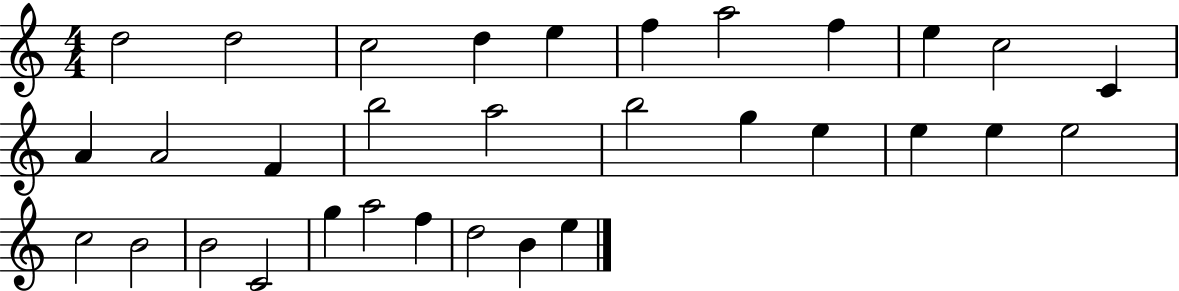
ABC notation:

X:1
T:
M:4/4
L:1/8
K:C
d4 d4 | c4 d2 e2 | f2 a4 f2 | e2 c4 C2 |
A2 A4 F2 | b4 a4 | b4 g2 e2 | e2 e2 e4 |
c4 B4 | B4 C4 | g2 a4 f2 | d4 B2 e2 |]